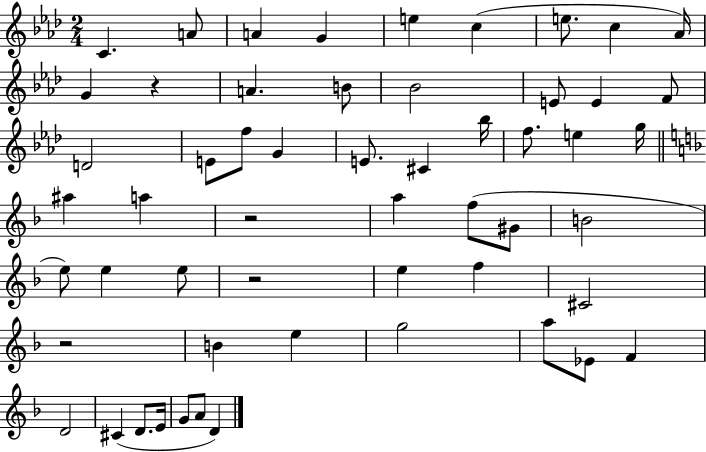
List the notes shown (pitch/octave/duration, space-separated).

C4/q. A4/e A4/q G4/q E5/q C5/q E5/e. C5/q Ab4/s G4/q R/q A4/q. B4/e Bb4/h E4/e E4/q F4/e D4/h E4/e F5/e G4/q E4/e. C#4/q Bb5/s F5/e. E5/q G5/s A#5/q A5/q R/h A5/q F5/e G#4/e B4/h E5/e E5/q E5/e R/h E5/q F5/q C#4/h R/h B4/q E5/q G5/h A5/e Eb4/e F4/q D4/h C#4/q D4/e. E4/s G4/e A4/e D4/q